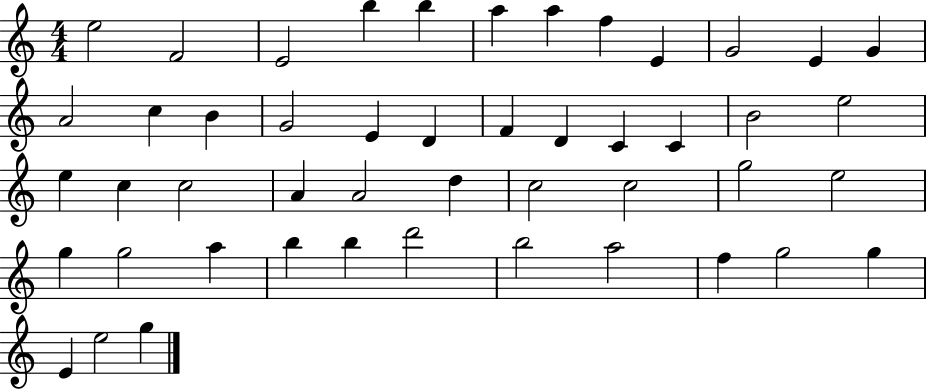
E5/h F4/h E4/h B5/q B5/q A5/q A5/q F5/q E4/q G4/h E4/q G4/q A4/h C5/q B4/q G4/h E4/q D4/q F4/q D4/q C4/q C4/q B4/h E5/h E5/q C5/q C5/h A4/q A4/h D5/q C5/h C5/h G5/h E5/h G5/q G5/h A5/q B5/q B5/q D6/h B5/h A5/h F5/q G5/h G5/q E4/q E5/h G5/q